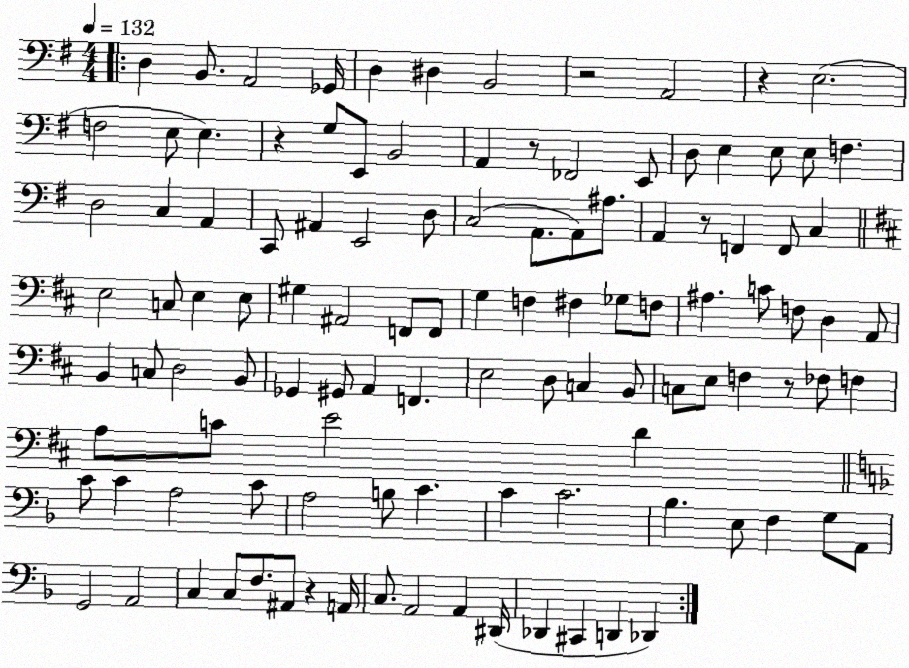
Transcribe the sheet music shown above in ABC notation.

X:1
T:
M:4/4
L:1/8
Q:1/4=132
K:G clef=bass
|: D,2 B,,3/2 A,,4 _G,,/2 | D,2 ^D,2 B,,4 | z4 A,,4 | z2 (E,6 |
=F,4 E, E,3) | z2 G, E,, B,,4 | A,,2 z _F,,4 E,, | D, E,2 E, E, =F,3 |
D,4 C,2 A,,2 | C,, ^A,,2 E,,4 D, | (C,4 A,,3/2 A,,) ^A,3/2 | A,,2 z =F,,2 =F,, C,2 ||
K:Bm clef=bass
E,4 =C, E,2 E, | ^G,2 ^A,,4 =F,, =F,, | G,2 =F,2 ^F,2 _G, =F, | ^A,3 =C =F, D,2 =A,, |
B,,2 =C, D,4 B,, | _G,,2 ^G,, A,,2 =F,,3 | E,4 D, =C,2 B,, | =C, E, =F,2 z _F, =F,2 |
A, =C E4 D2 ||
K:Dm clef=bass
C C2 A,4 C | A,4 =B, C3 | C2 C6 | B,3 E, F,2 G, A,, |
G,,4 A,,4 | C,2 C, F,3/2 ^A,, z2 =A,,/2 | C,3/2 A,,4 A,,2 (^D,,/2 | _D,,2 ^C,,2 =D,,2 _D,,2) :|